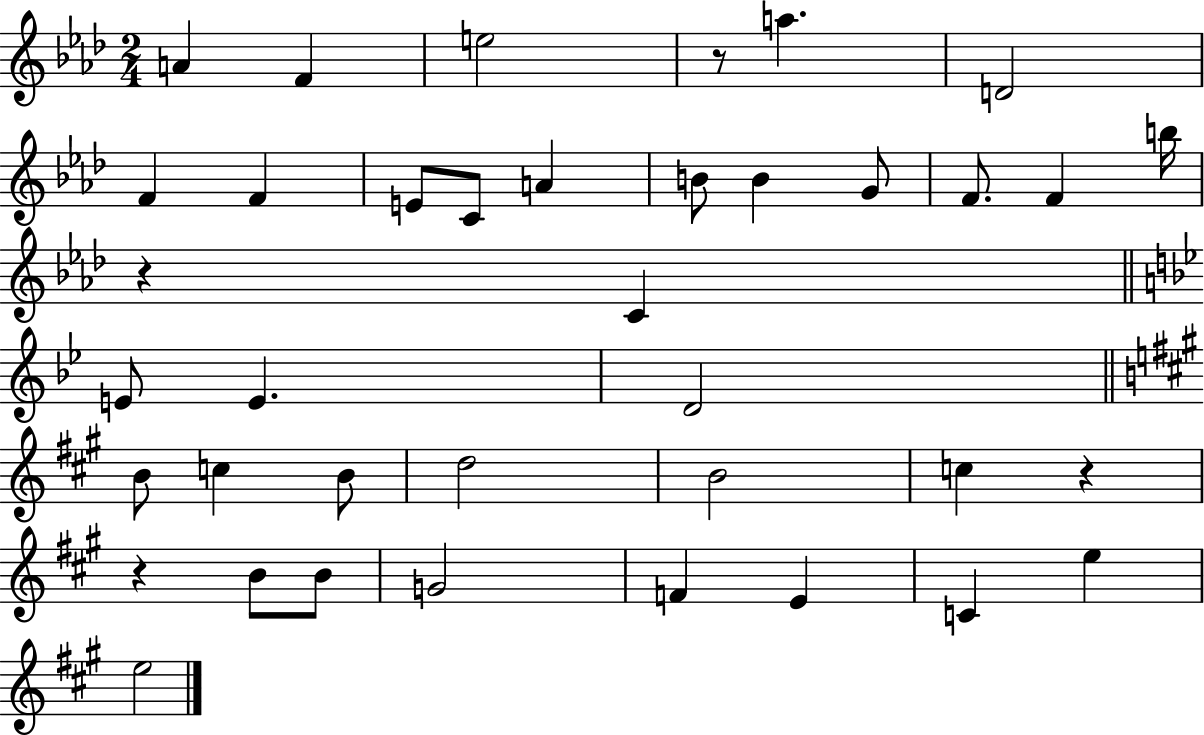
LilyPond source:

{
  \clef treble
  \numericTimeSignature
  \time 2/4
  \key aes \major
  a'4 f'4 | e''2 | r8 a''4. | d'2 | \break f'4 f'4 | e'8 c'8 a'4 | b'8 b'4 g'8 | f'8. f'4 b''16 | \break r4 c'4 | \bar "||" \break \key bes \major e'8 e'4. | d'2 | \bar "||" \break \key a \major b'8 c''4 b'8 | d''2 | b'2 | c''4 r4 | \break r4 b'8 b'8 | g'2 | f'4 e'4 | c'4 e''4 | \break e''2 | \bar "|."
}